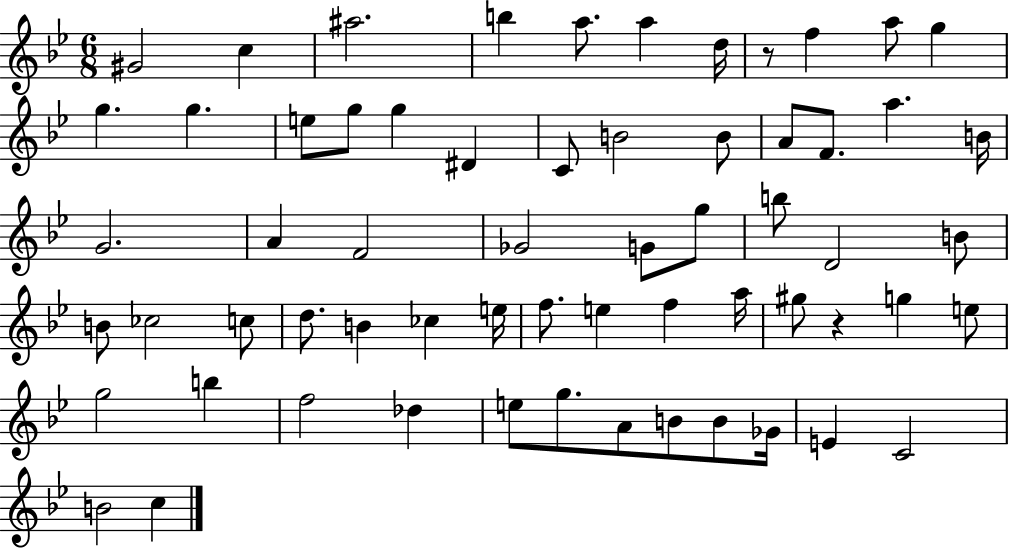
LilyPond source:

{
  \clef treble
  \numericTimeSignature
  \time 6/8
  \key bes \major
  gis'2 c''4 | ais''2. | b''4 a''8. a''4 d''16 | r8 f''4 a''8 g''4 | \break g''4. g''4. | e''8 g''8 g''4 dis'4 | c'8 b'2 b'8 | a'8 f'8. a''4. b'16 | \break g'2. | a'4 f'2 | ges'2 g'8 g''8 | b''8 d'2 b'8 | \break b'8 ces''2 c''8 | d''8. b'4 ces''4 e''16 | f''8. e''4 f''4 a''16 | gis''8 r4 g''4 e''8 | \break g''2 b''4 | f''2 des''4 | e''8 g''8. a'8 b'8 b'8 ges'16 | e'4 c'2 | \break b'2 c''4 | \bar "|."
}